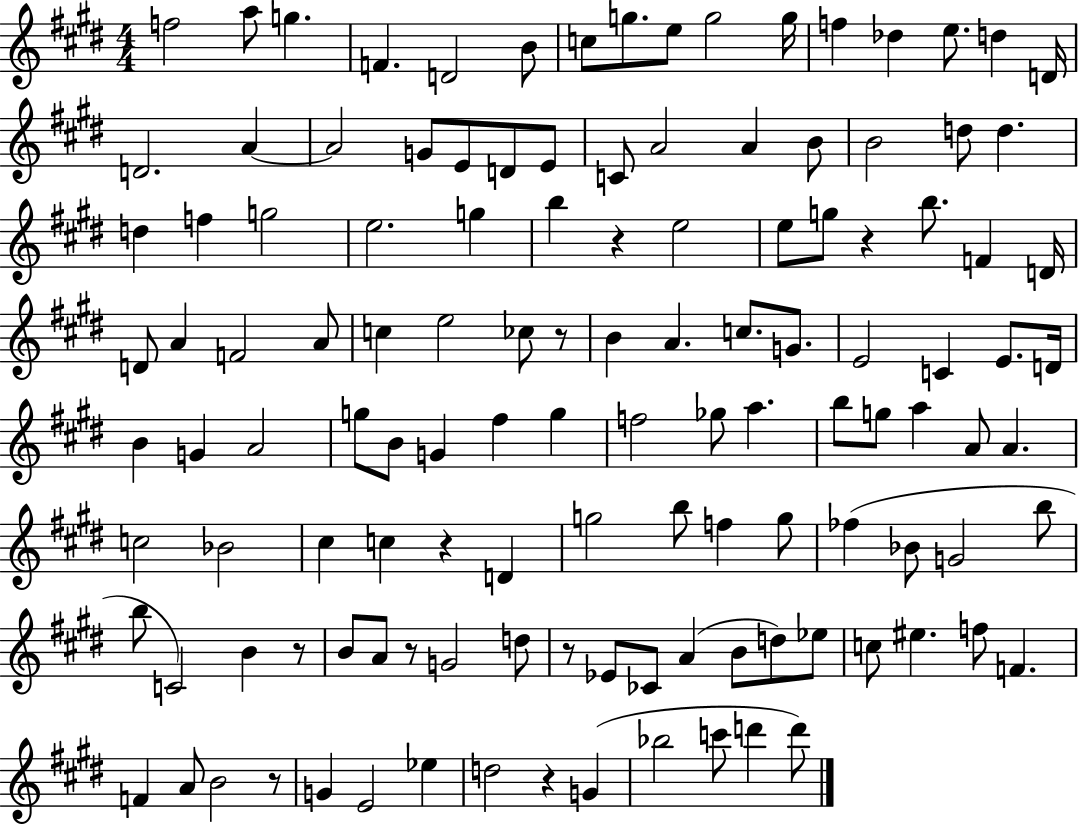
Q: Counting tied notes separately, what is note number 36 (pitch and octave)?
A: B5